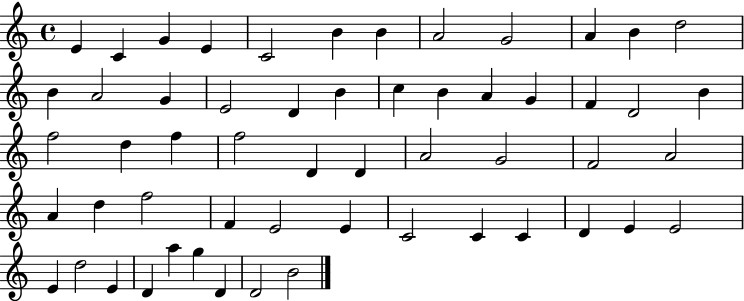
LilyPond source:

{
  \clef treble
  \time 4/4
  \defaultTimeSignature
  \key c \major
  e'4 c'4 g'4 e'4 | c'2 b'4 b'4 | a'2 g'2 | a'4 b'4 d''2 | \break b'4 a'2 g'4 | e'2 d'4 b'4 | c''4 b'4 a'4 g'4 | f'4 d'2 b'4 | \break f''2 d''4 f''4 | f''2 d'4 d'4 | a'2 g'2 | f'2 a'2 | \break a'4 d''4 f''2 | f'4 e'2 e'4 | c'2 c'4 c'4 | d'4 e'4 e'2 | \break e'4 d''2 e'4 | d'4 a''4 g''4 d'4 | d'2 b'2 | \bar "|."
}